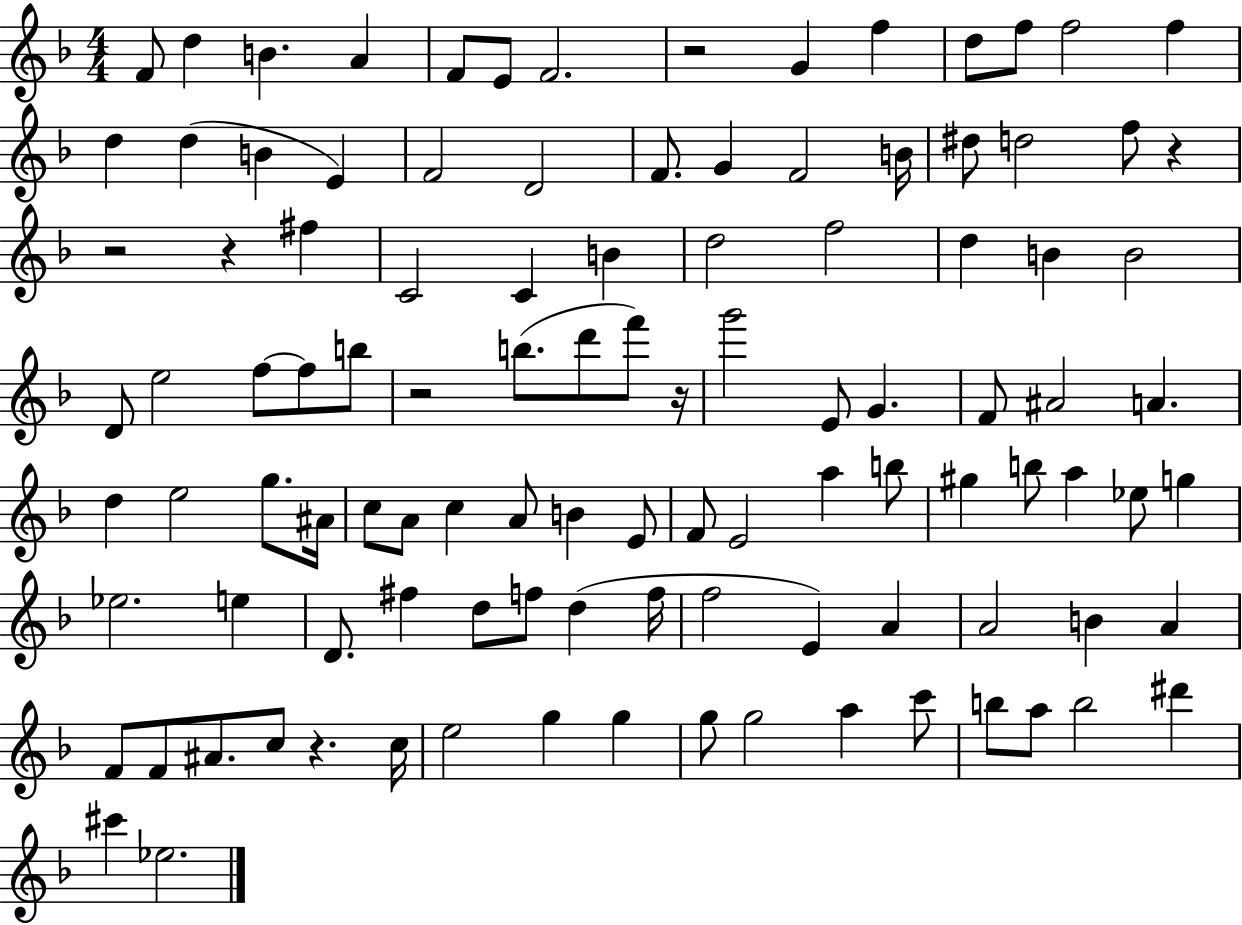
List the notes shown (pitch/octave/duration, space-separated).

F4/e D5/q B4/q. A4/q F4/e E4/e F4/h. R/h G4/q F5/q D5/e F5/e F5/h F5/q D5/q D5/q B4/q E4/q F4/h D4/h F4/e. G4/q F4/h B4/s D#5/e D5/h F5/e R/q R/h R/q F#5/q C4/h C4/q B4/q D5/h F5/h D5/q B4/q B4/h D4/e E5/h F5/e F5/e B5/e R/h B5/e. D6/e F6/e R/s G6/h E4/e G4/q. F4/e A#4/h A4/q. D5/q E5/h G5/e. A#4/s C5/e A4/e C5/q A4/e B4/q E4/e F4/e E4/h A5/q B5/e G#5/q B5/e A5/q Eb5/e G5/q Eb5/h. E5/q D4/e. F#5/q D5/e F5/e D5/q F5/s F5/h E4/q A4/q A4/h B4/q A4/q F4/e F4/e A#4/e. C5/e R/q. C5/s E5/h G5/q G5/q G5/e G5/h A5/q C6/e B5/e A5/e B5/h D#6/q C#6/q Eb5/h.